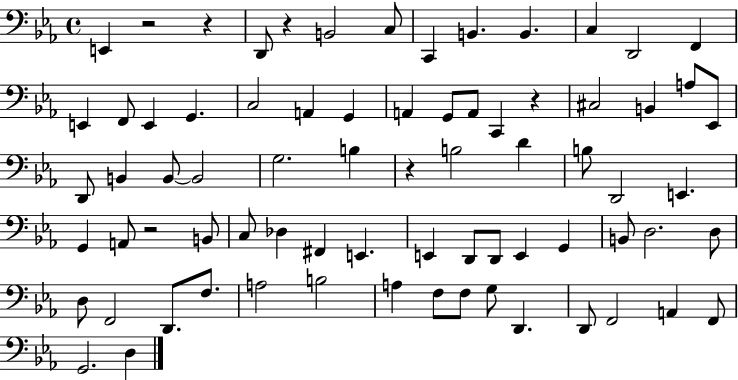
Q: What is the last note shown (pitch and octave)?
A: D3